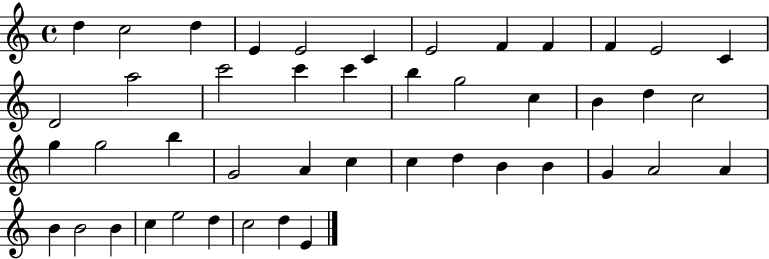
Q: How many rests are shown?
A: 0